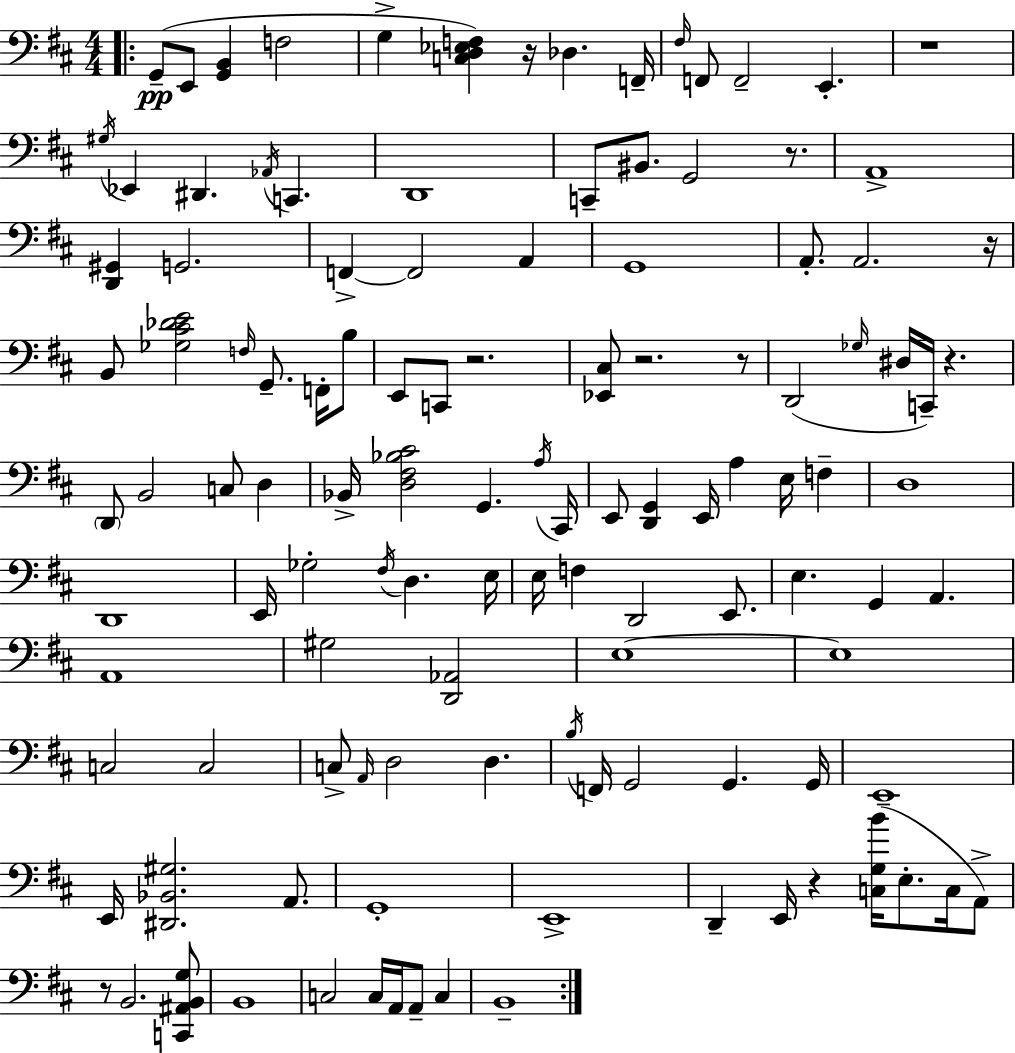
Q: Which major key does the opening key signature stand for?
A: D major